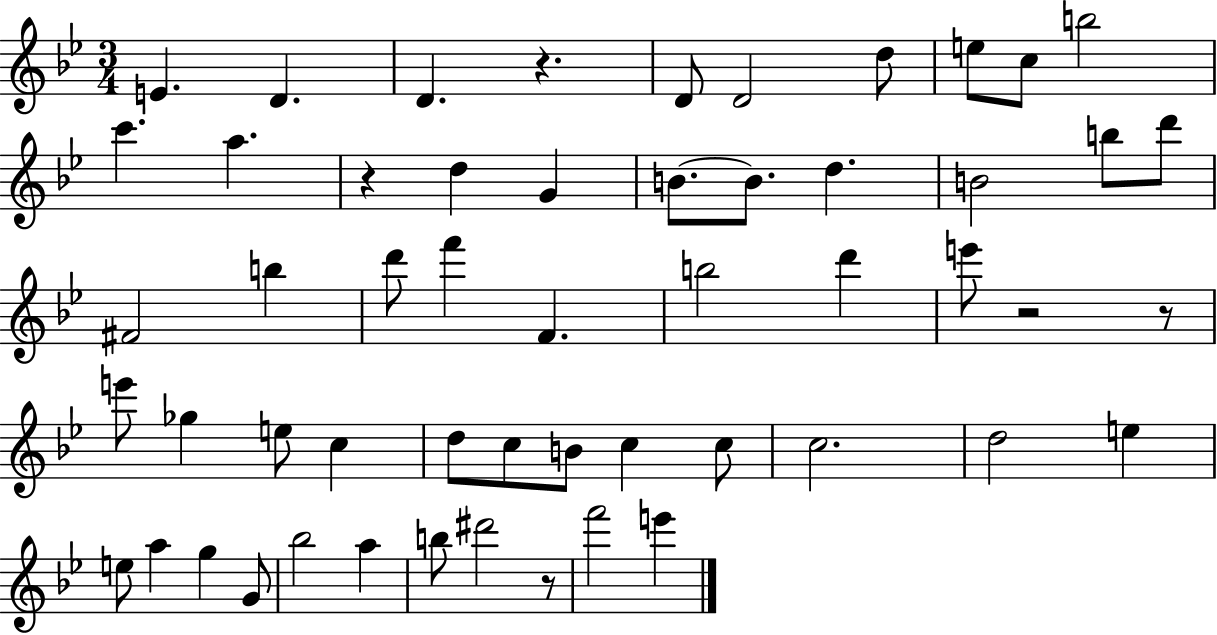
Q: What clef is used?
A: treble